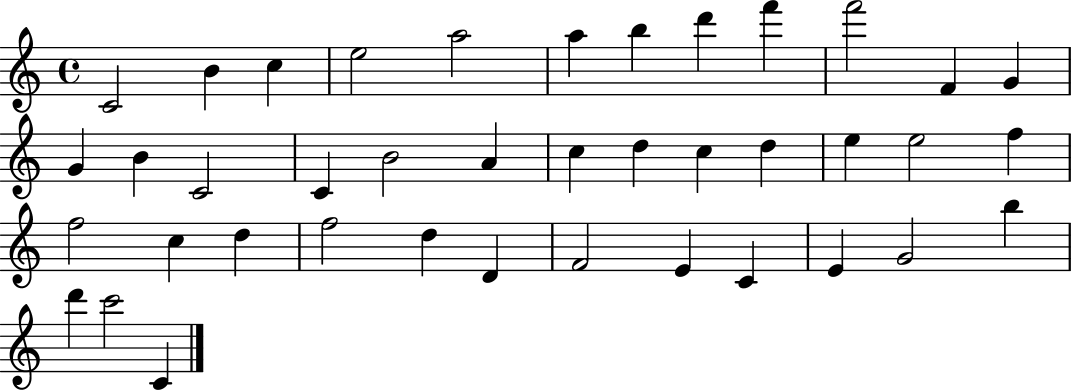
{
  \clef treble
  \time 4/4
  \defaultTimeSignature
  \key c \major
  c'2 b'4 c''4 | e''2 a''2 | a''4 b''4 d'''4 f'''4 | f'''2 f'4 g'4 | \break g'4 b'4 c'2 | c'4 b'2 a'4 | c''4 d''4 c''4 d''4 | e''4 e''2 f''4 | \break f''2 c''4 d''4 | f''2 d''4 d'4 | f'2 e'4 c'4 | e'4 g'2 b''4 | \break d'''4 c'''2 c'4 | \bar "|."
}